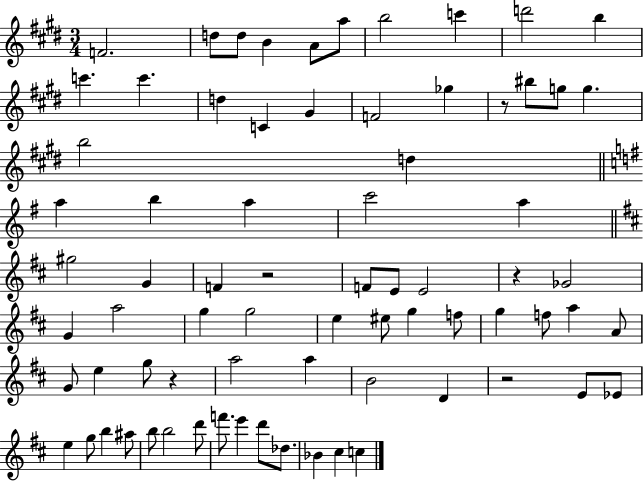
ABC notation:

X:1
T:
M:3/4
L:1/8
K:E
=F6 | =d =d B2 A a | b4 =c'2 | =d'4 b2 |
=c'3 =c'3 | =d2 =C2 G2 | =F4 _g2 | z ^b =g =g3 |
b4 =d2 ||
K:G
a2 b2 a2 | c'4 a2 ||
K:D
^g4 =G2 | =F2 z4 | =F E E4 | z2 _G4 |
G2 a4 | g2 g4 | e2 ^e g2 =f | g2 =f a2 A |
G e2 g z2 | a4 a2 | B4 D2 | z4 E _E |
e2 g b2 ^a | b b4 d' | =f'3/2 e'2 d' _d3/2 | _B2 c2 =c2 |]